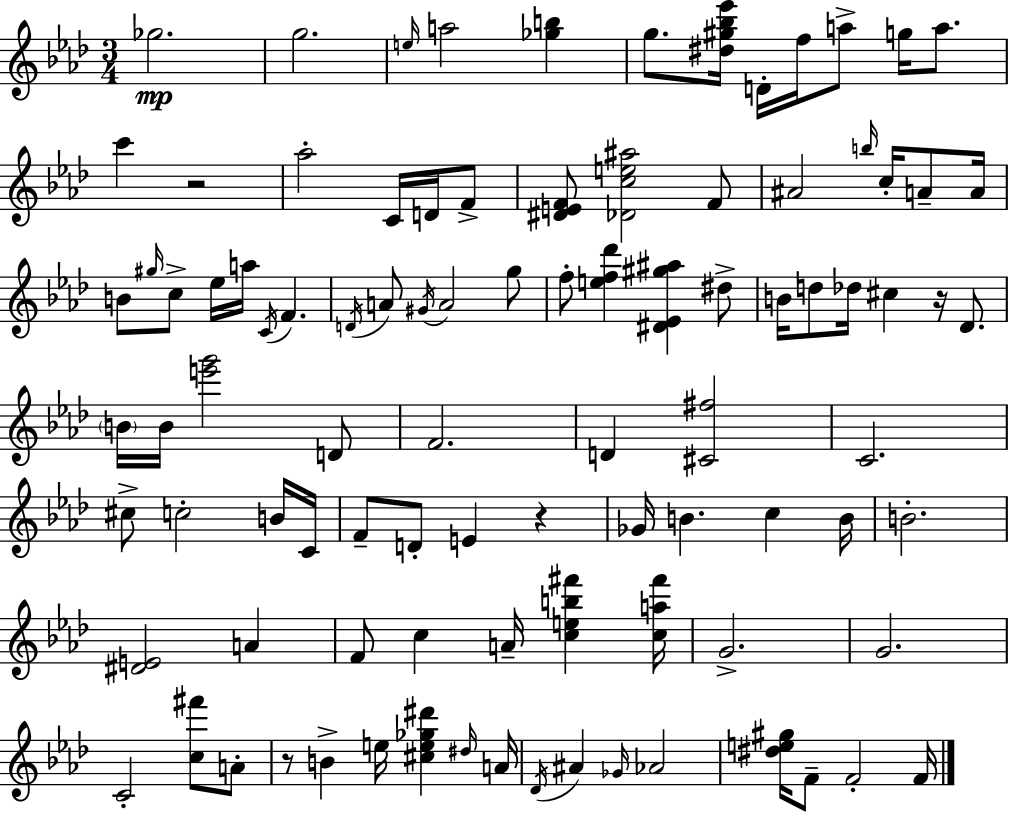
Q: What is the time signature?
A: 3/4